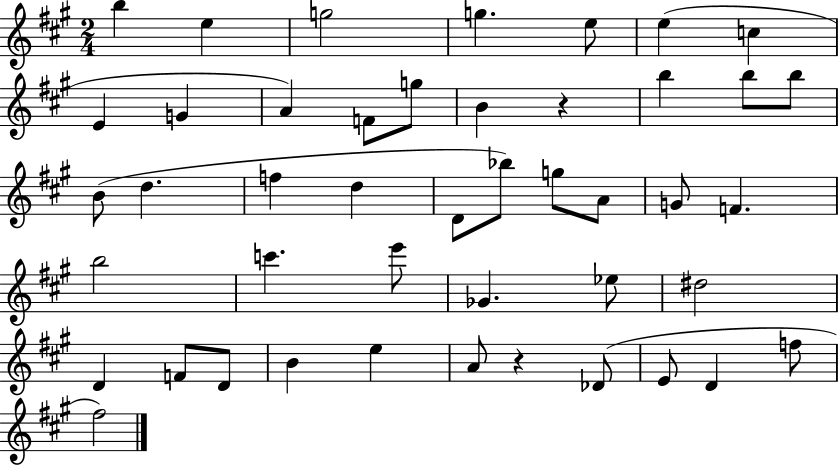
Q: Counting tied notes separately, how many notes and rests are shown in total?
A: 45